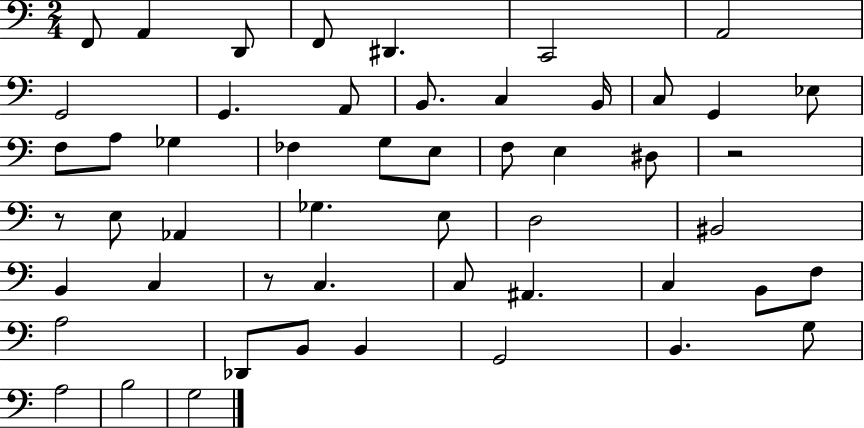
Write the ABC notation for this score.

X:1
T:
M:2/4
L:1/8
K:C clef=bass
F,, A,,2 D,, | F,, ^D,,3 | C,,4 | A,,4 |
G,,4 | G,,3 A,, | B,,3/2 C,2 B,,/2 | C, G,,2 _E, |
F, A, _G,2 | _F,2 G, E, | F, E,2 ^D, | z4 |
z E, _A,,2 | _G,3 E, | D,4 | ^B,,4 |
B,,2 C,2 | z C,3 | C, ^A,,3 | C,2 B,, F, |
A,4 | _D,, B,, B,,2 | G,,4 | B,,3 G, |
A,4 | B,4 | G,4 |]